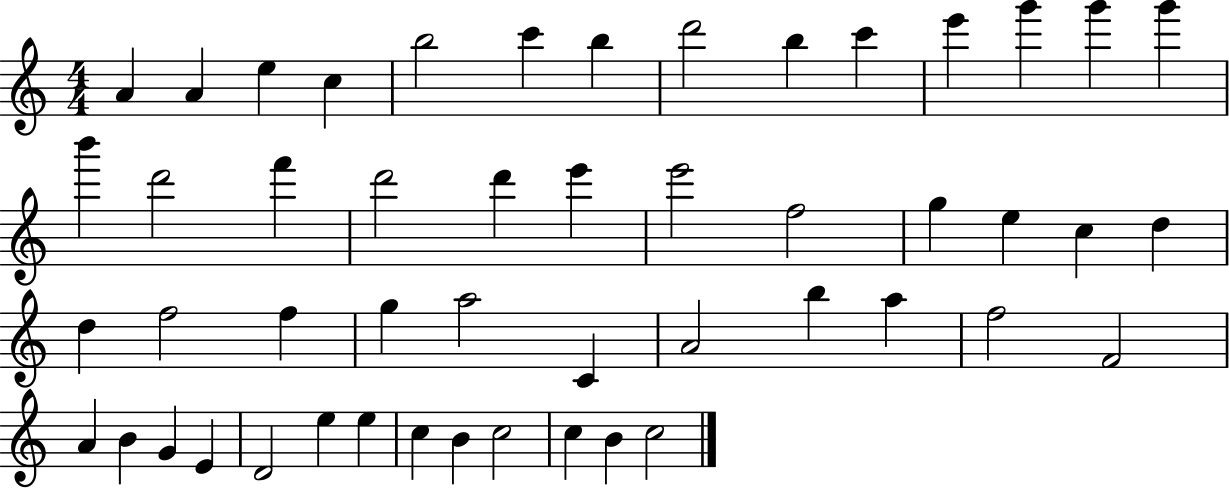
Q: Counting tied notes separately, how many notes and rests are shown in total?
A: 50